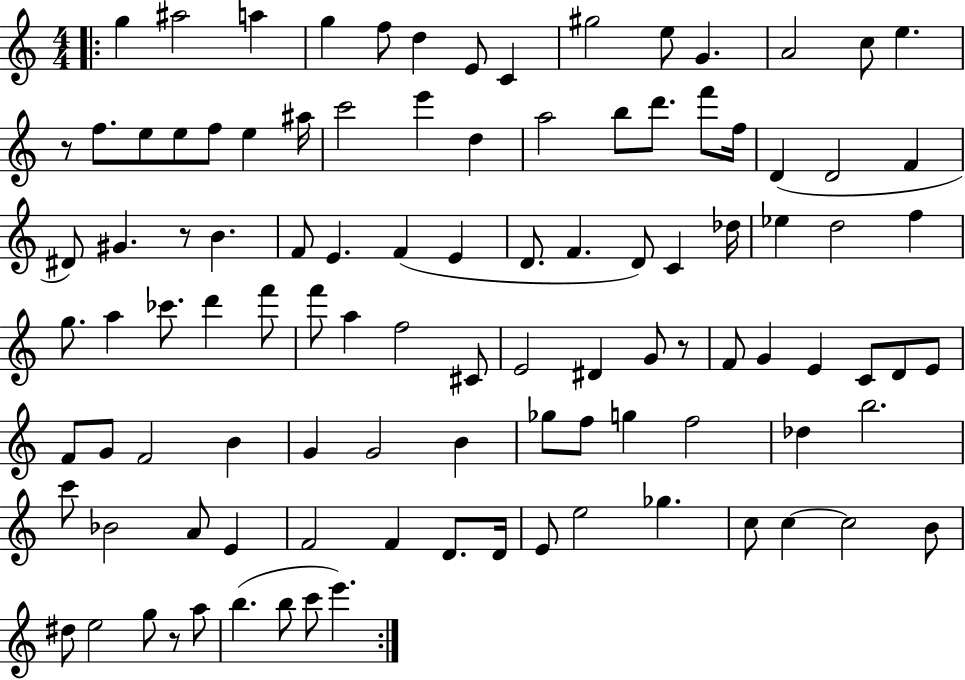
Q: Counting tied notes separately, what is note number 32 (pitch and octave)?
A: D#4